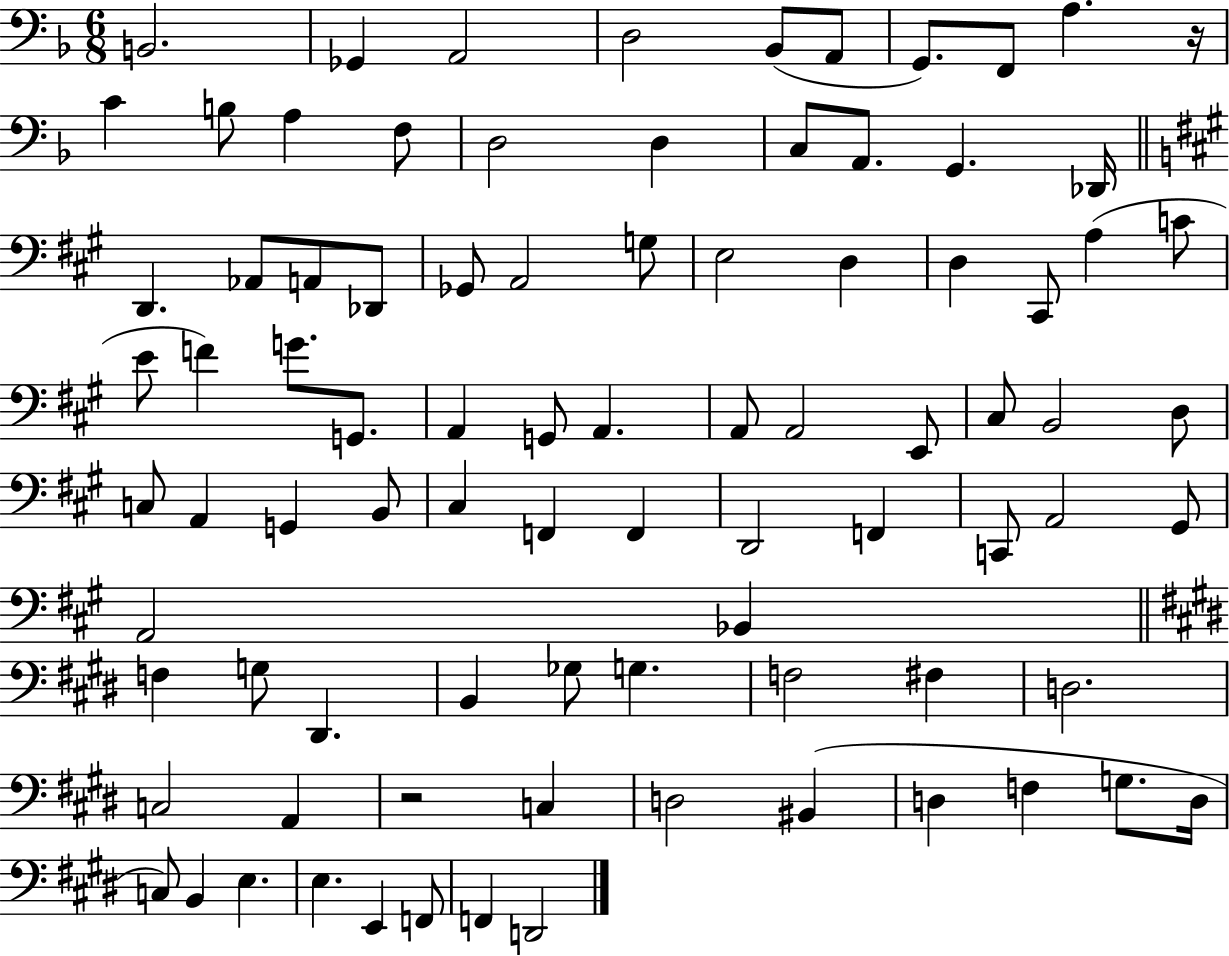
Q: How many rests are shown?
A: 2